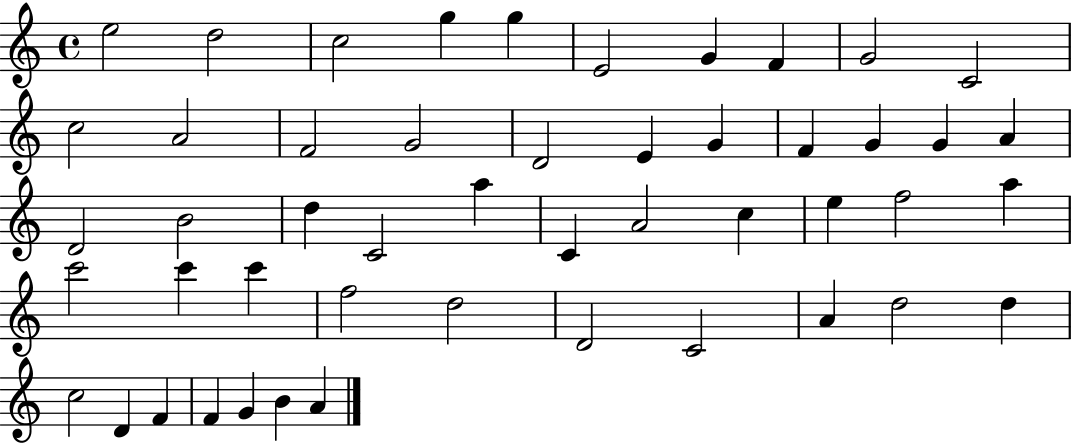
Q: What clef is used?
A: treble